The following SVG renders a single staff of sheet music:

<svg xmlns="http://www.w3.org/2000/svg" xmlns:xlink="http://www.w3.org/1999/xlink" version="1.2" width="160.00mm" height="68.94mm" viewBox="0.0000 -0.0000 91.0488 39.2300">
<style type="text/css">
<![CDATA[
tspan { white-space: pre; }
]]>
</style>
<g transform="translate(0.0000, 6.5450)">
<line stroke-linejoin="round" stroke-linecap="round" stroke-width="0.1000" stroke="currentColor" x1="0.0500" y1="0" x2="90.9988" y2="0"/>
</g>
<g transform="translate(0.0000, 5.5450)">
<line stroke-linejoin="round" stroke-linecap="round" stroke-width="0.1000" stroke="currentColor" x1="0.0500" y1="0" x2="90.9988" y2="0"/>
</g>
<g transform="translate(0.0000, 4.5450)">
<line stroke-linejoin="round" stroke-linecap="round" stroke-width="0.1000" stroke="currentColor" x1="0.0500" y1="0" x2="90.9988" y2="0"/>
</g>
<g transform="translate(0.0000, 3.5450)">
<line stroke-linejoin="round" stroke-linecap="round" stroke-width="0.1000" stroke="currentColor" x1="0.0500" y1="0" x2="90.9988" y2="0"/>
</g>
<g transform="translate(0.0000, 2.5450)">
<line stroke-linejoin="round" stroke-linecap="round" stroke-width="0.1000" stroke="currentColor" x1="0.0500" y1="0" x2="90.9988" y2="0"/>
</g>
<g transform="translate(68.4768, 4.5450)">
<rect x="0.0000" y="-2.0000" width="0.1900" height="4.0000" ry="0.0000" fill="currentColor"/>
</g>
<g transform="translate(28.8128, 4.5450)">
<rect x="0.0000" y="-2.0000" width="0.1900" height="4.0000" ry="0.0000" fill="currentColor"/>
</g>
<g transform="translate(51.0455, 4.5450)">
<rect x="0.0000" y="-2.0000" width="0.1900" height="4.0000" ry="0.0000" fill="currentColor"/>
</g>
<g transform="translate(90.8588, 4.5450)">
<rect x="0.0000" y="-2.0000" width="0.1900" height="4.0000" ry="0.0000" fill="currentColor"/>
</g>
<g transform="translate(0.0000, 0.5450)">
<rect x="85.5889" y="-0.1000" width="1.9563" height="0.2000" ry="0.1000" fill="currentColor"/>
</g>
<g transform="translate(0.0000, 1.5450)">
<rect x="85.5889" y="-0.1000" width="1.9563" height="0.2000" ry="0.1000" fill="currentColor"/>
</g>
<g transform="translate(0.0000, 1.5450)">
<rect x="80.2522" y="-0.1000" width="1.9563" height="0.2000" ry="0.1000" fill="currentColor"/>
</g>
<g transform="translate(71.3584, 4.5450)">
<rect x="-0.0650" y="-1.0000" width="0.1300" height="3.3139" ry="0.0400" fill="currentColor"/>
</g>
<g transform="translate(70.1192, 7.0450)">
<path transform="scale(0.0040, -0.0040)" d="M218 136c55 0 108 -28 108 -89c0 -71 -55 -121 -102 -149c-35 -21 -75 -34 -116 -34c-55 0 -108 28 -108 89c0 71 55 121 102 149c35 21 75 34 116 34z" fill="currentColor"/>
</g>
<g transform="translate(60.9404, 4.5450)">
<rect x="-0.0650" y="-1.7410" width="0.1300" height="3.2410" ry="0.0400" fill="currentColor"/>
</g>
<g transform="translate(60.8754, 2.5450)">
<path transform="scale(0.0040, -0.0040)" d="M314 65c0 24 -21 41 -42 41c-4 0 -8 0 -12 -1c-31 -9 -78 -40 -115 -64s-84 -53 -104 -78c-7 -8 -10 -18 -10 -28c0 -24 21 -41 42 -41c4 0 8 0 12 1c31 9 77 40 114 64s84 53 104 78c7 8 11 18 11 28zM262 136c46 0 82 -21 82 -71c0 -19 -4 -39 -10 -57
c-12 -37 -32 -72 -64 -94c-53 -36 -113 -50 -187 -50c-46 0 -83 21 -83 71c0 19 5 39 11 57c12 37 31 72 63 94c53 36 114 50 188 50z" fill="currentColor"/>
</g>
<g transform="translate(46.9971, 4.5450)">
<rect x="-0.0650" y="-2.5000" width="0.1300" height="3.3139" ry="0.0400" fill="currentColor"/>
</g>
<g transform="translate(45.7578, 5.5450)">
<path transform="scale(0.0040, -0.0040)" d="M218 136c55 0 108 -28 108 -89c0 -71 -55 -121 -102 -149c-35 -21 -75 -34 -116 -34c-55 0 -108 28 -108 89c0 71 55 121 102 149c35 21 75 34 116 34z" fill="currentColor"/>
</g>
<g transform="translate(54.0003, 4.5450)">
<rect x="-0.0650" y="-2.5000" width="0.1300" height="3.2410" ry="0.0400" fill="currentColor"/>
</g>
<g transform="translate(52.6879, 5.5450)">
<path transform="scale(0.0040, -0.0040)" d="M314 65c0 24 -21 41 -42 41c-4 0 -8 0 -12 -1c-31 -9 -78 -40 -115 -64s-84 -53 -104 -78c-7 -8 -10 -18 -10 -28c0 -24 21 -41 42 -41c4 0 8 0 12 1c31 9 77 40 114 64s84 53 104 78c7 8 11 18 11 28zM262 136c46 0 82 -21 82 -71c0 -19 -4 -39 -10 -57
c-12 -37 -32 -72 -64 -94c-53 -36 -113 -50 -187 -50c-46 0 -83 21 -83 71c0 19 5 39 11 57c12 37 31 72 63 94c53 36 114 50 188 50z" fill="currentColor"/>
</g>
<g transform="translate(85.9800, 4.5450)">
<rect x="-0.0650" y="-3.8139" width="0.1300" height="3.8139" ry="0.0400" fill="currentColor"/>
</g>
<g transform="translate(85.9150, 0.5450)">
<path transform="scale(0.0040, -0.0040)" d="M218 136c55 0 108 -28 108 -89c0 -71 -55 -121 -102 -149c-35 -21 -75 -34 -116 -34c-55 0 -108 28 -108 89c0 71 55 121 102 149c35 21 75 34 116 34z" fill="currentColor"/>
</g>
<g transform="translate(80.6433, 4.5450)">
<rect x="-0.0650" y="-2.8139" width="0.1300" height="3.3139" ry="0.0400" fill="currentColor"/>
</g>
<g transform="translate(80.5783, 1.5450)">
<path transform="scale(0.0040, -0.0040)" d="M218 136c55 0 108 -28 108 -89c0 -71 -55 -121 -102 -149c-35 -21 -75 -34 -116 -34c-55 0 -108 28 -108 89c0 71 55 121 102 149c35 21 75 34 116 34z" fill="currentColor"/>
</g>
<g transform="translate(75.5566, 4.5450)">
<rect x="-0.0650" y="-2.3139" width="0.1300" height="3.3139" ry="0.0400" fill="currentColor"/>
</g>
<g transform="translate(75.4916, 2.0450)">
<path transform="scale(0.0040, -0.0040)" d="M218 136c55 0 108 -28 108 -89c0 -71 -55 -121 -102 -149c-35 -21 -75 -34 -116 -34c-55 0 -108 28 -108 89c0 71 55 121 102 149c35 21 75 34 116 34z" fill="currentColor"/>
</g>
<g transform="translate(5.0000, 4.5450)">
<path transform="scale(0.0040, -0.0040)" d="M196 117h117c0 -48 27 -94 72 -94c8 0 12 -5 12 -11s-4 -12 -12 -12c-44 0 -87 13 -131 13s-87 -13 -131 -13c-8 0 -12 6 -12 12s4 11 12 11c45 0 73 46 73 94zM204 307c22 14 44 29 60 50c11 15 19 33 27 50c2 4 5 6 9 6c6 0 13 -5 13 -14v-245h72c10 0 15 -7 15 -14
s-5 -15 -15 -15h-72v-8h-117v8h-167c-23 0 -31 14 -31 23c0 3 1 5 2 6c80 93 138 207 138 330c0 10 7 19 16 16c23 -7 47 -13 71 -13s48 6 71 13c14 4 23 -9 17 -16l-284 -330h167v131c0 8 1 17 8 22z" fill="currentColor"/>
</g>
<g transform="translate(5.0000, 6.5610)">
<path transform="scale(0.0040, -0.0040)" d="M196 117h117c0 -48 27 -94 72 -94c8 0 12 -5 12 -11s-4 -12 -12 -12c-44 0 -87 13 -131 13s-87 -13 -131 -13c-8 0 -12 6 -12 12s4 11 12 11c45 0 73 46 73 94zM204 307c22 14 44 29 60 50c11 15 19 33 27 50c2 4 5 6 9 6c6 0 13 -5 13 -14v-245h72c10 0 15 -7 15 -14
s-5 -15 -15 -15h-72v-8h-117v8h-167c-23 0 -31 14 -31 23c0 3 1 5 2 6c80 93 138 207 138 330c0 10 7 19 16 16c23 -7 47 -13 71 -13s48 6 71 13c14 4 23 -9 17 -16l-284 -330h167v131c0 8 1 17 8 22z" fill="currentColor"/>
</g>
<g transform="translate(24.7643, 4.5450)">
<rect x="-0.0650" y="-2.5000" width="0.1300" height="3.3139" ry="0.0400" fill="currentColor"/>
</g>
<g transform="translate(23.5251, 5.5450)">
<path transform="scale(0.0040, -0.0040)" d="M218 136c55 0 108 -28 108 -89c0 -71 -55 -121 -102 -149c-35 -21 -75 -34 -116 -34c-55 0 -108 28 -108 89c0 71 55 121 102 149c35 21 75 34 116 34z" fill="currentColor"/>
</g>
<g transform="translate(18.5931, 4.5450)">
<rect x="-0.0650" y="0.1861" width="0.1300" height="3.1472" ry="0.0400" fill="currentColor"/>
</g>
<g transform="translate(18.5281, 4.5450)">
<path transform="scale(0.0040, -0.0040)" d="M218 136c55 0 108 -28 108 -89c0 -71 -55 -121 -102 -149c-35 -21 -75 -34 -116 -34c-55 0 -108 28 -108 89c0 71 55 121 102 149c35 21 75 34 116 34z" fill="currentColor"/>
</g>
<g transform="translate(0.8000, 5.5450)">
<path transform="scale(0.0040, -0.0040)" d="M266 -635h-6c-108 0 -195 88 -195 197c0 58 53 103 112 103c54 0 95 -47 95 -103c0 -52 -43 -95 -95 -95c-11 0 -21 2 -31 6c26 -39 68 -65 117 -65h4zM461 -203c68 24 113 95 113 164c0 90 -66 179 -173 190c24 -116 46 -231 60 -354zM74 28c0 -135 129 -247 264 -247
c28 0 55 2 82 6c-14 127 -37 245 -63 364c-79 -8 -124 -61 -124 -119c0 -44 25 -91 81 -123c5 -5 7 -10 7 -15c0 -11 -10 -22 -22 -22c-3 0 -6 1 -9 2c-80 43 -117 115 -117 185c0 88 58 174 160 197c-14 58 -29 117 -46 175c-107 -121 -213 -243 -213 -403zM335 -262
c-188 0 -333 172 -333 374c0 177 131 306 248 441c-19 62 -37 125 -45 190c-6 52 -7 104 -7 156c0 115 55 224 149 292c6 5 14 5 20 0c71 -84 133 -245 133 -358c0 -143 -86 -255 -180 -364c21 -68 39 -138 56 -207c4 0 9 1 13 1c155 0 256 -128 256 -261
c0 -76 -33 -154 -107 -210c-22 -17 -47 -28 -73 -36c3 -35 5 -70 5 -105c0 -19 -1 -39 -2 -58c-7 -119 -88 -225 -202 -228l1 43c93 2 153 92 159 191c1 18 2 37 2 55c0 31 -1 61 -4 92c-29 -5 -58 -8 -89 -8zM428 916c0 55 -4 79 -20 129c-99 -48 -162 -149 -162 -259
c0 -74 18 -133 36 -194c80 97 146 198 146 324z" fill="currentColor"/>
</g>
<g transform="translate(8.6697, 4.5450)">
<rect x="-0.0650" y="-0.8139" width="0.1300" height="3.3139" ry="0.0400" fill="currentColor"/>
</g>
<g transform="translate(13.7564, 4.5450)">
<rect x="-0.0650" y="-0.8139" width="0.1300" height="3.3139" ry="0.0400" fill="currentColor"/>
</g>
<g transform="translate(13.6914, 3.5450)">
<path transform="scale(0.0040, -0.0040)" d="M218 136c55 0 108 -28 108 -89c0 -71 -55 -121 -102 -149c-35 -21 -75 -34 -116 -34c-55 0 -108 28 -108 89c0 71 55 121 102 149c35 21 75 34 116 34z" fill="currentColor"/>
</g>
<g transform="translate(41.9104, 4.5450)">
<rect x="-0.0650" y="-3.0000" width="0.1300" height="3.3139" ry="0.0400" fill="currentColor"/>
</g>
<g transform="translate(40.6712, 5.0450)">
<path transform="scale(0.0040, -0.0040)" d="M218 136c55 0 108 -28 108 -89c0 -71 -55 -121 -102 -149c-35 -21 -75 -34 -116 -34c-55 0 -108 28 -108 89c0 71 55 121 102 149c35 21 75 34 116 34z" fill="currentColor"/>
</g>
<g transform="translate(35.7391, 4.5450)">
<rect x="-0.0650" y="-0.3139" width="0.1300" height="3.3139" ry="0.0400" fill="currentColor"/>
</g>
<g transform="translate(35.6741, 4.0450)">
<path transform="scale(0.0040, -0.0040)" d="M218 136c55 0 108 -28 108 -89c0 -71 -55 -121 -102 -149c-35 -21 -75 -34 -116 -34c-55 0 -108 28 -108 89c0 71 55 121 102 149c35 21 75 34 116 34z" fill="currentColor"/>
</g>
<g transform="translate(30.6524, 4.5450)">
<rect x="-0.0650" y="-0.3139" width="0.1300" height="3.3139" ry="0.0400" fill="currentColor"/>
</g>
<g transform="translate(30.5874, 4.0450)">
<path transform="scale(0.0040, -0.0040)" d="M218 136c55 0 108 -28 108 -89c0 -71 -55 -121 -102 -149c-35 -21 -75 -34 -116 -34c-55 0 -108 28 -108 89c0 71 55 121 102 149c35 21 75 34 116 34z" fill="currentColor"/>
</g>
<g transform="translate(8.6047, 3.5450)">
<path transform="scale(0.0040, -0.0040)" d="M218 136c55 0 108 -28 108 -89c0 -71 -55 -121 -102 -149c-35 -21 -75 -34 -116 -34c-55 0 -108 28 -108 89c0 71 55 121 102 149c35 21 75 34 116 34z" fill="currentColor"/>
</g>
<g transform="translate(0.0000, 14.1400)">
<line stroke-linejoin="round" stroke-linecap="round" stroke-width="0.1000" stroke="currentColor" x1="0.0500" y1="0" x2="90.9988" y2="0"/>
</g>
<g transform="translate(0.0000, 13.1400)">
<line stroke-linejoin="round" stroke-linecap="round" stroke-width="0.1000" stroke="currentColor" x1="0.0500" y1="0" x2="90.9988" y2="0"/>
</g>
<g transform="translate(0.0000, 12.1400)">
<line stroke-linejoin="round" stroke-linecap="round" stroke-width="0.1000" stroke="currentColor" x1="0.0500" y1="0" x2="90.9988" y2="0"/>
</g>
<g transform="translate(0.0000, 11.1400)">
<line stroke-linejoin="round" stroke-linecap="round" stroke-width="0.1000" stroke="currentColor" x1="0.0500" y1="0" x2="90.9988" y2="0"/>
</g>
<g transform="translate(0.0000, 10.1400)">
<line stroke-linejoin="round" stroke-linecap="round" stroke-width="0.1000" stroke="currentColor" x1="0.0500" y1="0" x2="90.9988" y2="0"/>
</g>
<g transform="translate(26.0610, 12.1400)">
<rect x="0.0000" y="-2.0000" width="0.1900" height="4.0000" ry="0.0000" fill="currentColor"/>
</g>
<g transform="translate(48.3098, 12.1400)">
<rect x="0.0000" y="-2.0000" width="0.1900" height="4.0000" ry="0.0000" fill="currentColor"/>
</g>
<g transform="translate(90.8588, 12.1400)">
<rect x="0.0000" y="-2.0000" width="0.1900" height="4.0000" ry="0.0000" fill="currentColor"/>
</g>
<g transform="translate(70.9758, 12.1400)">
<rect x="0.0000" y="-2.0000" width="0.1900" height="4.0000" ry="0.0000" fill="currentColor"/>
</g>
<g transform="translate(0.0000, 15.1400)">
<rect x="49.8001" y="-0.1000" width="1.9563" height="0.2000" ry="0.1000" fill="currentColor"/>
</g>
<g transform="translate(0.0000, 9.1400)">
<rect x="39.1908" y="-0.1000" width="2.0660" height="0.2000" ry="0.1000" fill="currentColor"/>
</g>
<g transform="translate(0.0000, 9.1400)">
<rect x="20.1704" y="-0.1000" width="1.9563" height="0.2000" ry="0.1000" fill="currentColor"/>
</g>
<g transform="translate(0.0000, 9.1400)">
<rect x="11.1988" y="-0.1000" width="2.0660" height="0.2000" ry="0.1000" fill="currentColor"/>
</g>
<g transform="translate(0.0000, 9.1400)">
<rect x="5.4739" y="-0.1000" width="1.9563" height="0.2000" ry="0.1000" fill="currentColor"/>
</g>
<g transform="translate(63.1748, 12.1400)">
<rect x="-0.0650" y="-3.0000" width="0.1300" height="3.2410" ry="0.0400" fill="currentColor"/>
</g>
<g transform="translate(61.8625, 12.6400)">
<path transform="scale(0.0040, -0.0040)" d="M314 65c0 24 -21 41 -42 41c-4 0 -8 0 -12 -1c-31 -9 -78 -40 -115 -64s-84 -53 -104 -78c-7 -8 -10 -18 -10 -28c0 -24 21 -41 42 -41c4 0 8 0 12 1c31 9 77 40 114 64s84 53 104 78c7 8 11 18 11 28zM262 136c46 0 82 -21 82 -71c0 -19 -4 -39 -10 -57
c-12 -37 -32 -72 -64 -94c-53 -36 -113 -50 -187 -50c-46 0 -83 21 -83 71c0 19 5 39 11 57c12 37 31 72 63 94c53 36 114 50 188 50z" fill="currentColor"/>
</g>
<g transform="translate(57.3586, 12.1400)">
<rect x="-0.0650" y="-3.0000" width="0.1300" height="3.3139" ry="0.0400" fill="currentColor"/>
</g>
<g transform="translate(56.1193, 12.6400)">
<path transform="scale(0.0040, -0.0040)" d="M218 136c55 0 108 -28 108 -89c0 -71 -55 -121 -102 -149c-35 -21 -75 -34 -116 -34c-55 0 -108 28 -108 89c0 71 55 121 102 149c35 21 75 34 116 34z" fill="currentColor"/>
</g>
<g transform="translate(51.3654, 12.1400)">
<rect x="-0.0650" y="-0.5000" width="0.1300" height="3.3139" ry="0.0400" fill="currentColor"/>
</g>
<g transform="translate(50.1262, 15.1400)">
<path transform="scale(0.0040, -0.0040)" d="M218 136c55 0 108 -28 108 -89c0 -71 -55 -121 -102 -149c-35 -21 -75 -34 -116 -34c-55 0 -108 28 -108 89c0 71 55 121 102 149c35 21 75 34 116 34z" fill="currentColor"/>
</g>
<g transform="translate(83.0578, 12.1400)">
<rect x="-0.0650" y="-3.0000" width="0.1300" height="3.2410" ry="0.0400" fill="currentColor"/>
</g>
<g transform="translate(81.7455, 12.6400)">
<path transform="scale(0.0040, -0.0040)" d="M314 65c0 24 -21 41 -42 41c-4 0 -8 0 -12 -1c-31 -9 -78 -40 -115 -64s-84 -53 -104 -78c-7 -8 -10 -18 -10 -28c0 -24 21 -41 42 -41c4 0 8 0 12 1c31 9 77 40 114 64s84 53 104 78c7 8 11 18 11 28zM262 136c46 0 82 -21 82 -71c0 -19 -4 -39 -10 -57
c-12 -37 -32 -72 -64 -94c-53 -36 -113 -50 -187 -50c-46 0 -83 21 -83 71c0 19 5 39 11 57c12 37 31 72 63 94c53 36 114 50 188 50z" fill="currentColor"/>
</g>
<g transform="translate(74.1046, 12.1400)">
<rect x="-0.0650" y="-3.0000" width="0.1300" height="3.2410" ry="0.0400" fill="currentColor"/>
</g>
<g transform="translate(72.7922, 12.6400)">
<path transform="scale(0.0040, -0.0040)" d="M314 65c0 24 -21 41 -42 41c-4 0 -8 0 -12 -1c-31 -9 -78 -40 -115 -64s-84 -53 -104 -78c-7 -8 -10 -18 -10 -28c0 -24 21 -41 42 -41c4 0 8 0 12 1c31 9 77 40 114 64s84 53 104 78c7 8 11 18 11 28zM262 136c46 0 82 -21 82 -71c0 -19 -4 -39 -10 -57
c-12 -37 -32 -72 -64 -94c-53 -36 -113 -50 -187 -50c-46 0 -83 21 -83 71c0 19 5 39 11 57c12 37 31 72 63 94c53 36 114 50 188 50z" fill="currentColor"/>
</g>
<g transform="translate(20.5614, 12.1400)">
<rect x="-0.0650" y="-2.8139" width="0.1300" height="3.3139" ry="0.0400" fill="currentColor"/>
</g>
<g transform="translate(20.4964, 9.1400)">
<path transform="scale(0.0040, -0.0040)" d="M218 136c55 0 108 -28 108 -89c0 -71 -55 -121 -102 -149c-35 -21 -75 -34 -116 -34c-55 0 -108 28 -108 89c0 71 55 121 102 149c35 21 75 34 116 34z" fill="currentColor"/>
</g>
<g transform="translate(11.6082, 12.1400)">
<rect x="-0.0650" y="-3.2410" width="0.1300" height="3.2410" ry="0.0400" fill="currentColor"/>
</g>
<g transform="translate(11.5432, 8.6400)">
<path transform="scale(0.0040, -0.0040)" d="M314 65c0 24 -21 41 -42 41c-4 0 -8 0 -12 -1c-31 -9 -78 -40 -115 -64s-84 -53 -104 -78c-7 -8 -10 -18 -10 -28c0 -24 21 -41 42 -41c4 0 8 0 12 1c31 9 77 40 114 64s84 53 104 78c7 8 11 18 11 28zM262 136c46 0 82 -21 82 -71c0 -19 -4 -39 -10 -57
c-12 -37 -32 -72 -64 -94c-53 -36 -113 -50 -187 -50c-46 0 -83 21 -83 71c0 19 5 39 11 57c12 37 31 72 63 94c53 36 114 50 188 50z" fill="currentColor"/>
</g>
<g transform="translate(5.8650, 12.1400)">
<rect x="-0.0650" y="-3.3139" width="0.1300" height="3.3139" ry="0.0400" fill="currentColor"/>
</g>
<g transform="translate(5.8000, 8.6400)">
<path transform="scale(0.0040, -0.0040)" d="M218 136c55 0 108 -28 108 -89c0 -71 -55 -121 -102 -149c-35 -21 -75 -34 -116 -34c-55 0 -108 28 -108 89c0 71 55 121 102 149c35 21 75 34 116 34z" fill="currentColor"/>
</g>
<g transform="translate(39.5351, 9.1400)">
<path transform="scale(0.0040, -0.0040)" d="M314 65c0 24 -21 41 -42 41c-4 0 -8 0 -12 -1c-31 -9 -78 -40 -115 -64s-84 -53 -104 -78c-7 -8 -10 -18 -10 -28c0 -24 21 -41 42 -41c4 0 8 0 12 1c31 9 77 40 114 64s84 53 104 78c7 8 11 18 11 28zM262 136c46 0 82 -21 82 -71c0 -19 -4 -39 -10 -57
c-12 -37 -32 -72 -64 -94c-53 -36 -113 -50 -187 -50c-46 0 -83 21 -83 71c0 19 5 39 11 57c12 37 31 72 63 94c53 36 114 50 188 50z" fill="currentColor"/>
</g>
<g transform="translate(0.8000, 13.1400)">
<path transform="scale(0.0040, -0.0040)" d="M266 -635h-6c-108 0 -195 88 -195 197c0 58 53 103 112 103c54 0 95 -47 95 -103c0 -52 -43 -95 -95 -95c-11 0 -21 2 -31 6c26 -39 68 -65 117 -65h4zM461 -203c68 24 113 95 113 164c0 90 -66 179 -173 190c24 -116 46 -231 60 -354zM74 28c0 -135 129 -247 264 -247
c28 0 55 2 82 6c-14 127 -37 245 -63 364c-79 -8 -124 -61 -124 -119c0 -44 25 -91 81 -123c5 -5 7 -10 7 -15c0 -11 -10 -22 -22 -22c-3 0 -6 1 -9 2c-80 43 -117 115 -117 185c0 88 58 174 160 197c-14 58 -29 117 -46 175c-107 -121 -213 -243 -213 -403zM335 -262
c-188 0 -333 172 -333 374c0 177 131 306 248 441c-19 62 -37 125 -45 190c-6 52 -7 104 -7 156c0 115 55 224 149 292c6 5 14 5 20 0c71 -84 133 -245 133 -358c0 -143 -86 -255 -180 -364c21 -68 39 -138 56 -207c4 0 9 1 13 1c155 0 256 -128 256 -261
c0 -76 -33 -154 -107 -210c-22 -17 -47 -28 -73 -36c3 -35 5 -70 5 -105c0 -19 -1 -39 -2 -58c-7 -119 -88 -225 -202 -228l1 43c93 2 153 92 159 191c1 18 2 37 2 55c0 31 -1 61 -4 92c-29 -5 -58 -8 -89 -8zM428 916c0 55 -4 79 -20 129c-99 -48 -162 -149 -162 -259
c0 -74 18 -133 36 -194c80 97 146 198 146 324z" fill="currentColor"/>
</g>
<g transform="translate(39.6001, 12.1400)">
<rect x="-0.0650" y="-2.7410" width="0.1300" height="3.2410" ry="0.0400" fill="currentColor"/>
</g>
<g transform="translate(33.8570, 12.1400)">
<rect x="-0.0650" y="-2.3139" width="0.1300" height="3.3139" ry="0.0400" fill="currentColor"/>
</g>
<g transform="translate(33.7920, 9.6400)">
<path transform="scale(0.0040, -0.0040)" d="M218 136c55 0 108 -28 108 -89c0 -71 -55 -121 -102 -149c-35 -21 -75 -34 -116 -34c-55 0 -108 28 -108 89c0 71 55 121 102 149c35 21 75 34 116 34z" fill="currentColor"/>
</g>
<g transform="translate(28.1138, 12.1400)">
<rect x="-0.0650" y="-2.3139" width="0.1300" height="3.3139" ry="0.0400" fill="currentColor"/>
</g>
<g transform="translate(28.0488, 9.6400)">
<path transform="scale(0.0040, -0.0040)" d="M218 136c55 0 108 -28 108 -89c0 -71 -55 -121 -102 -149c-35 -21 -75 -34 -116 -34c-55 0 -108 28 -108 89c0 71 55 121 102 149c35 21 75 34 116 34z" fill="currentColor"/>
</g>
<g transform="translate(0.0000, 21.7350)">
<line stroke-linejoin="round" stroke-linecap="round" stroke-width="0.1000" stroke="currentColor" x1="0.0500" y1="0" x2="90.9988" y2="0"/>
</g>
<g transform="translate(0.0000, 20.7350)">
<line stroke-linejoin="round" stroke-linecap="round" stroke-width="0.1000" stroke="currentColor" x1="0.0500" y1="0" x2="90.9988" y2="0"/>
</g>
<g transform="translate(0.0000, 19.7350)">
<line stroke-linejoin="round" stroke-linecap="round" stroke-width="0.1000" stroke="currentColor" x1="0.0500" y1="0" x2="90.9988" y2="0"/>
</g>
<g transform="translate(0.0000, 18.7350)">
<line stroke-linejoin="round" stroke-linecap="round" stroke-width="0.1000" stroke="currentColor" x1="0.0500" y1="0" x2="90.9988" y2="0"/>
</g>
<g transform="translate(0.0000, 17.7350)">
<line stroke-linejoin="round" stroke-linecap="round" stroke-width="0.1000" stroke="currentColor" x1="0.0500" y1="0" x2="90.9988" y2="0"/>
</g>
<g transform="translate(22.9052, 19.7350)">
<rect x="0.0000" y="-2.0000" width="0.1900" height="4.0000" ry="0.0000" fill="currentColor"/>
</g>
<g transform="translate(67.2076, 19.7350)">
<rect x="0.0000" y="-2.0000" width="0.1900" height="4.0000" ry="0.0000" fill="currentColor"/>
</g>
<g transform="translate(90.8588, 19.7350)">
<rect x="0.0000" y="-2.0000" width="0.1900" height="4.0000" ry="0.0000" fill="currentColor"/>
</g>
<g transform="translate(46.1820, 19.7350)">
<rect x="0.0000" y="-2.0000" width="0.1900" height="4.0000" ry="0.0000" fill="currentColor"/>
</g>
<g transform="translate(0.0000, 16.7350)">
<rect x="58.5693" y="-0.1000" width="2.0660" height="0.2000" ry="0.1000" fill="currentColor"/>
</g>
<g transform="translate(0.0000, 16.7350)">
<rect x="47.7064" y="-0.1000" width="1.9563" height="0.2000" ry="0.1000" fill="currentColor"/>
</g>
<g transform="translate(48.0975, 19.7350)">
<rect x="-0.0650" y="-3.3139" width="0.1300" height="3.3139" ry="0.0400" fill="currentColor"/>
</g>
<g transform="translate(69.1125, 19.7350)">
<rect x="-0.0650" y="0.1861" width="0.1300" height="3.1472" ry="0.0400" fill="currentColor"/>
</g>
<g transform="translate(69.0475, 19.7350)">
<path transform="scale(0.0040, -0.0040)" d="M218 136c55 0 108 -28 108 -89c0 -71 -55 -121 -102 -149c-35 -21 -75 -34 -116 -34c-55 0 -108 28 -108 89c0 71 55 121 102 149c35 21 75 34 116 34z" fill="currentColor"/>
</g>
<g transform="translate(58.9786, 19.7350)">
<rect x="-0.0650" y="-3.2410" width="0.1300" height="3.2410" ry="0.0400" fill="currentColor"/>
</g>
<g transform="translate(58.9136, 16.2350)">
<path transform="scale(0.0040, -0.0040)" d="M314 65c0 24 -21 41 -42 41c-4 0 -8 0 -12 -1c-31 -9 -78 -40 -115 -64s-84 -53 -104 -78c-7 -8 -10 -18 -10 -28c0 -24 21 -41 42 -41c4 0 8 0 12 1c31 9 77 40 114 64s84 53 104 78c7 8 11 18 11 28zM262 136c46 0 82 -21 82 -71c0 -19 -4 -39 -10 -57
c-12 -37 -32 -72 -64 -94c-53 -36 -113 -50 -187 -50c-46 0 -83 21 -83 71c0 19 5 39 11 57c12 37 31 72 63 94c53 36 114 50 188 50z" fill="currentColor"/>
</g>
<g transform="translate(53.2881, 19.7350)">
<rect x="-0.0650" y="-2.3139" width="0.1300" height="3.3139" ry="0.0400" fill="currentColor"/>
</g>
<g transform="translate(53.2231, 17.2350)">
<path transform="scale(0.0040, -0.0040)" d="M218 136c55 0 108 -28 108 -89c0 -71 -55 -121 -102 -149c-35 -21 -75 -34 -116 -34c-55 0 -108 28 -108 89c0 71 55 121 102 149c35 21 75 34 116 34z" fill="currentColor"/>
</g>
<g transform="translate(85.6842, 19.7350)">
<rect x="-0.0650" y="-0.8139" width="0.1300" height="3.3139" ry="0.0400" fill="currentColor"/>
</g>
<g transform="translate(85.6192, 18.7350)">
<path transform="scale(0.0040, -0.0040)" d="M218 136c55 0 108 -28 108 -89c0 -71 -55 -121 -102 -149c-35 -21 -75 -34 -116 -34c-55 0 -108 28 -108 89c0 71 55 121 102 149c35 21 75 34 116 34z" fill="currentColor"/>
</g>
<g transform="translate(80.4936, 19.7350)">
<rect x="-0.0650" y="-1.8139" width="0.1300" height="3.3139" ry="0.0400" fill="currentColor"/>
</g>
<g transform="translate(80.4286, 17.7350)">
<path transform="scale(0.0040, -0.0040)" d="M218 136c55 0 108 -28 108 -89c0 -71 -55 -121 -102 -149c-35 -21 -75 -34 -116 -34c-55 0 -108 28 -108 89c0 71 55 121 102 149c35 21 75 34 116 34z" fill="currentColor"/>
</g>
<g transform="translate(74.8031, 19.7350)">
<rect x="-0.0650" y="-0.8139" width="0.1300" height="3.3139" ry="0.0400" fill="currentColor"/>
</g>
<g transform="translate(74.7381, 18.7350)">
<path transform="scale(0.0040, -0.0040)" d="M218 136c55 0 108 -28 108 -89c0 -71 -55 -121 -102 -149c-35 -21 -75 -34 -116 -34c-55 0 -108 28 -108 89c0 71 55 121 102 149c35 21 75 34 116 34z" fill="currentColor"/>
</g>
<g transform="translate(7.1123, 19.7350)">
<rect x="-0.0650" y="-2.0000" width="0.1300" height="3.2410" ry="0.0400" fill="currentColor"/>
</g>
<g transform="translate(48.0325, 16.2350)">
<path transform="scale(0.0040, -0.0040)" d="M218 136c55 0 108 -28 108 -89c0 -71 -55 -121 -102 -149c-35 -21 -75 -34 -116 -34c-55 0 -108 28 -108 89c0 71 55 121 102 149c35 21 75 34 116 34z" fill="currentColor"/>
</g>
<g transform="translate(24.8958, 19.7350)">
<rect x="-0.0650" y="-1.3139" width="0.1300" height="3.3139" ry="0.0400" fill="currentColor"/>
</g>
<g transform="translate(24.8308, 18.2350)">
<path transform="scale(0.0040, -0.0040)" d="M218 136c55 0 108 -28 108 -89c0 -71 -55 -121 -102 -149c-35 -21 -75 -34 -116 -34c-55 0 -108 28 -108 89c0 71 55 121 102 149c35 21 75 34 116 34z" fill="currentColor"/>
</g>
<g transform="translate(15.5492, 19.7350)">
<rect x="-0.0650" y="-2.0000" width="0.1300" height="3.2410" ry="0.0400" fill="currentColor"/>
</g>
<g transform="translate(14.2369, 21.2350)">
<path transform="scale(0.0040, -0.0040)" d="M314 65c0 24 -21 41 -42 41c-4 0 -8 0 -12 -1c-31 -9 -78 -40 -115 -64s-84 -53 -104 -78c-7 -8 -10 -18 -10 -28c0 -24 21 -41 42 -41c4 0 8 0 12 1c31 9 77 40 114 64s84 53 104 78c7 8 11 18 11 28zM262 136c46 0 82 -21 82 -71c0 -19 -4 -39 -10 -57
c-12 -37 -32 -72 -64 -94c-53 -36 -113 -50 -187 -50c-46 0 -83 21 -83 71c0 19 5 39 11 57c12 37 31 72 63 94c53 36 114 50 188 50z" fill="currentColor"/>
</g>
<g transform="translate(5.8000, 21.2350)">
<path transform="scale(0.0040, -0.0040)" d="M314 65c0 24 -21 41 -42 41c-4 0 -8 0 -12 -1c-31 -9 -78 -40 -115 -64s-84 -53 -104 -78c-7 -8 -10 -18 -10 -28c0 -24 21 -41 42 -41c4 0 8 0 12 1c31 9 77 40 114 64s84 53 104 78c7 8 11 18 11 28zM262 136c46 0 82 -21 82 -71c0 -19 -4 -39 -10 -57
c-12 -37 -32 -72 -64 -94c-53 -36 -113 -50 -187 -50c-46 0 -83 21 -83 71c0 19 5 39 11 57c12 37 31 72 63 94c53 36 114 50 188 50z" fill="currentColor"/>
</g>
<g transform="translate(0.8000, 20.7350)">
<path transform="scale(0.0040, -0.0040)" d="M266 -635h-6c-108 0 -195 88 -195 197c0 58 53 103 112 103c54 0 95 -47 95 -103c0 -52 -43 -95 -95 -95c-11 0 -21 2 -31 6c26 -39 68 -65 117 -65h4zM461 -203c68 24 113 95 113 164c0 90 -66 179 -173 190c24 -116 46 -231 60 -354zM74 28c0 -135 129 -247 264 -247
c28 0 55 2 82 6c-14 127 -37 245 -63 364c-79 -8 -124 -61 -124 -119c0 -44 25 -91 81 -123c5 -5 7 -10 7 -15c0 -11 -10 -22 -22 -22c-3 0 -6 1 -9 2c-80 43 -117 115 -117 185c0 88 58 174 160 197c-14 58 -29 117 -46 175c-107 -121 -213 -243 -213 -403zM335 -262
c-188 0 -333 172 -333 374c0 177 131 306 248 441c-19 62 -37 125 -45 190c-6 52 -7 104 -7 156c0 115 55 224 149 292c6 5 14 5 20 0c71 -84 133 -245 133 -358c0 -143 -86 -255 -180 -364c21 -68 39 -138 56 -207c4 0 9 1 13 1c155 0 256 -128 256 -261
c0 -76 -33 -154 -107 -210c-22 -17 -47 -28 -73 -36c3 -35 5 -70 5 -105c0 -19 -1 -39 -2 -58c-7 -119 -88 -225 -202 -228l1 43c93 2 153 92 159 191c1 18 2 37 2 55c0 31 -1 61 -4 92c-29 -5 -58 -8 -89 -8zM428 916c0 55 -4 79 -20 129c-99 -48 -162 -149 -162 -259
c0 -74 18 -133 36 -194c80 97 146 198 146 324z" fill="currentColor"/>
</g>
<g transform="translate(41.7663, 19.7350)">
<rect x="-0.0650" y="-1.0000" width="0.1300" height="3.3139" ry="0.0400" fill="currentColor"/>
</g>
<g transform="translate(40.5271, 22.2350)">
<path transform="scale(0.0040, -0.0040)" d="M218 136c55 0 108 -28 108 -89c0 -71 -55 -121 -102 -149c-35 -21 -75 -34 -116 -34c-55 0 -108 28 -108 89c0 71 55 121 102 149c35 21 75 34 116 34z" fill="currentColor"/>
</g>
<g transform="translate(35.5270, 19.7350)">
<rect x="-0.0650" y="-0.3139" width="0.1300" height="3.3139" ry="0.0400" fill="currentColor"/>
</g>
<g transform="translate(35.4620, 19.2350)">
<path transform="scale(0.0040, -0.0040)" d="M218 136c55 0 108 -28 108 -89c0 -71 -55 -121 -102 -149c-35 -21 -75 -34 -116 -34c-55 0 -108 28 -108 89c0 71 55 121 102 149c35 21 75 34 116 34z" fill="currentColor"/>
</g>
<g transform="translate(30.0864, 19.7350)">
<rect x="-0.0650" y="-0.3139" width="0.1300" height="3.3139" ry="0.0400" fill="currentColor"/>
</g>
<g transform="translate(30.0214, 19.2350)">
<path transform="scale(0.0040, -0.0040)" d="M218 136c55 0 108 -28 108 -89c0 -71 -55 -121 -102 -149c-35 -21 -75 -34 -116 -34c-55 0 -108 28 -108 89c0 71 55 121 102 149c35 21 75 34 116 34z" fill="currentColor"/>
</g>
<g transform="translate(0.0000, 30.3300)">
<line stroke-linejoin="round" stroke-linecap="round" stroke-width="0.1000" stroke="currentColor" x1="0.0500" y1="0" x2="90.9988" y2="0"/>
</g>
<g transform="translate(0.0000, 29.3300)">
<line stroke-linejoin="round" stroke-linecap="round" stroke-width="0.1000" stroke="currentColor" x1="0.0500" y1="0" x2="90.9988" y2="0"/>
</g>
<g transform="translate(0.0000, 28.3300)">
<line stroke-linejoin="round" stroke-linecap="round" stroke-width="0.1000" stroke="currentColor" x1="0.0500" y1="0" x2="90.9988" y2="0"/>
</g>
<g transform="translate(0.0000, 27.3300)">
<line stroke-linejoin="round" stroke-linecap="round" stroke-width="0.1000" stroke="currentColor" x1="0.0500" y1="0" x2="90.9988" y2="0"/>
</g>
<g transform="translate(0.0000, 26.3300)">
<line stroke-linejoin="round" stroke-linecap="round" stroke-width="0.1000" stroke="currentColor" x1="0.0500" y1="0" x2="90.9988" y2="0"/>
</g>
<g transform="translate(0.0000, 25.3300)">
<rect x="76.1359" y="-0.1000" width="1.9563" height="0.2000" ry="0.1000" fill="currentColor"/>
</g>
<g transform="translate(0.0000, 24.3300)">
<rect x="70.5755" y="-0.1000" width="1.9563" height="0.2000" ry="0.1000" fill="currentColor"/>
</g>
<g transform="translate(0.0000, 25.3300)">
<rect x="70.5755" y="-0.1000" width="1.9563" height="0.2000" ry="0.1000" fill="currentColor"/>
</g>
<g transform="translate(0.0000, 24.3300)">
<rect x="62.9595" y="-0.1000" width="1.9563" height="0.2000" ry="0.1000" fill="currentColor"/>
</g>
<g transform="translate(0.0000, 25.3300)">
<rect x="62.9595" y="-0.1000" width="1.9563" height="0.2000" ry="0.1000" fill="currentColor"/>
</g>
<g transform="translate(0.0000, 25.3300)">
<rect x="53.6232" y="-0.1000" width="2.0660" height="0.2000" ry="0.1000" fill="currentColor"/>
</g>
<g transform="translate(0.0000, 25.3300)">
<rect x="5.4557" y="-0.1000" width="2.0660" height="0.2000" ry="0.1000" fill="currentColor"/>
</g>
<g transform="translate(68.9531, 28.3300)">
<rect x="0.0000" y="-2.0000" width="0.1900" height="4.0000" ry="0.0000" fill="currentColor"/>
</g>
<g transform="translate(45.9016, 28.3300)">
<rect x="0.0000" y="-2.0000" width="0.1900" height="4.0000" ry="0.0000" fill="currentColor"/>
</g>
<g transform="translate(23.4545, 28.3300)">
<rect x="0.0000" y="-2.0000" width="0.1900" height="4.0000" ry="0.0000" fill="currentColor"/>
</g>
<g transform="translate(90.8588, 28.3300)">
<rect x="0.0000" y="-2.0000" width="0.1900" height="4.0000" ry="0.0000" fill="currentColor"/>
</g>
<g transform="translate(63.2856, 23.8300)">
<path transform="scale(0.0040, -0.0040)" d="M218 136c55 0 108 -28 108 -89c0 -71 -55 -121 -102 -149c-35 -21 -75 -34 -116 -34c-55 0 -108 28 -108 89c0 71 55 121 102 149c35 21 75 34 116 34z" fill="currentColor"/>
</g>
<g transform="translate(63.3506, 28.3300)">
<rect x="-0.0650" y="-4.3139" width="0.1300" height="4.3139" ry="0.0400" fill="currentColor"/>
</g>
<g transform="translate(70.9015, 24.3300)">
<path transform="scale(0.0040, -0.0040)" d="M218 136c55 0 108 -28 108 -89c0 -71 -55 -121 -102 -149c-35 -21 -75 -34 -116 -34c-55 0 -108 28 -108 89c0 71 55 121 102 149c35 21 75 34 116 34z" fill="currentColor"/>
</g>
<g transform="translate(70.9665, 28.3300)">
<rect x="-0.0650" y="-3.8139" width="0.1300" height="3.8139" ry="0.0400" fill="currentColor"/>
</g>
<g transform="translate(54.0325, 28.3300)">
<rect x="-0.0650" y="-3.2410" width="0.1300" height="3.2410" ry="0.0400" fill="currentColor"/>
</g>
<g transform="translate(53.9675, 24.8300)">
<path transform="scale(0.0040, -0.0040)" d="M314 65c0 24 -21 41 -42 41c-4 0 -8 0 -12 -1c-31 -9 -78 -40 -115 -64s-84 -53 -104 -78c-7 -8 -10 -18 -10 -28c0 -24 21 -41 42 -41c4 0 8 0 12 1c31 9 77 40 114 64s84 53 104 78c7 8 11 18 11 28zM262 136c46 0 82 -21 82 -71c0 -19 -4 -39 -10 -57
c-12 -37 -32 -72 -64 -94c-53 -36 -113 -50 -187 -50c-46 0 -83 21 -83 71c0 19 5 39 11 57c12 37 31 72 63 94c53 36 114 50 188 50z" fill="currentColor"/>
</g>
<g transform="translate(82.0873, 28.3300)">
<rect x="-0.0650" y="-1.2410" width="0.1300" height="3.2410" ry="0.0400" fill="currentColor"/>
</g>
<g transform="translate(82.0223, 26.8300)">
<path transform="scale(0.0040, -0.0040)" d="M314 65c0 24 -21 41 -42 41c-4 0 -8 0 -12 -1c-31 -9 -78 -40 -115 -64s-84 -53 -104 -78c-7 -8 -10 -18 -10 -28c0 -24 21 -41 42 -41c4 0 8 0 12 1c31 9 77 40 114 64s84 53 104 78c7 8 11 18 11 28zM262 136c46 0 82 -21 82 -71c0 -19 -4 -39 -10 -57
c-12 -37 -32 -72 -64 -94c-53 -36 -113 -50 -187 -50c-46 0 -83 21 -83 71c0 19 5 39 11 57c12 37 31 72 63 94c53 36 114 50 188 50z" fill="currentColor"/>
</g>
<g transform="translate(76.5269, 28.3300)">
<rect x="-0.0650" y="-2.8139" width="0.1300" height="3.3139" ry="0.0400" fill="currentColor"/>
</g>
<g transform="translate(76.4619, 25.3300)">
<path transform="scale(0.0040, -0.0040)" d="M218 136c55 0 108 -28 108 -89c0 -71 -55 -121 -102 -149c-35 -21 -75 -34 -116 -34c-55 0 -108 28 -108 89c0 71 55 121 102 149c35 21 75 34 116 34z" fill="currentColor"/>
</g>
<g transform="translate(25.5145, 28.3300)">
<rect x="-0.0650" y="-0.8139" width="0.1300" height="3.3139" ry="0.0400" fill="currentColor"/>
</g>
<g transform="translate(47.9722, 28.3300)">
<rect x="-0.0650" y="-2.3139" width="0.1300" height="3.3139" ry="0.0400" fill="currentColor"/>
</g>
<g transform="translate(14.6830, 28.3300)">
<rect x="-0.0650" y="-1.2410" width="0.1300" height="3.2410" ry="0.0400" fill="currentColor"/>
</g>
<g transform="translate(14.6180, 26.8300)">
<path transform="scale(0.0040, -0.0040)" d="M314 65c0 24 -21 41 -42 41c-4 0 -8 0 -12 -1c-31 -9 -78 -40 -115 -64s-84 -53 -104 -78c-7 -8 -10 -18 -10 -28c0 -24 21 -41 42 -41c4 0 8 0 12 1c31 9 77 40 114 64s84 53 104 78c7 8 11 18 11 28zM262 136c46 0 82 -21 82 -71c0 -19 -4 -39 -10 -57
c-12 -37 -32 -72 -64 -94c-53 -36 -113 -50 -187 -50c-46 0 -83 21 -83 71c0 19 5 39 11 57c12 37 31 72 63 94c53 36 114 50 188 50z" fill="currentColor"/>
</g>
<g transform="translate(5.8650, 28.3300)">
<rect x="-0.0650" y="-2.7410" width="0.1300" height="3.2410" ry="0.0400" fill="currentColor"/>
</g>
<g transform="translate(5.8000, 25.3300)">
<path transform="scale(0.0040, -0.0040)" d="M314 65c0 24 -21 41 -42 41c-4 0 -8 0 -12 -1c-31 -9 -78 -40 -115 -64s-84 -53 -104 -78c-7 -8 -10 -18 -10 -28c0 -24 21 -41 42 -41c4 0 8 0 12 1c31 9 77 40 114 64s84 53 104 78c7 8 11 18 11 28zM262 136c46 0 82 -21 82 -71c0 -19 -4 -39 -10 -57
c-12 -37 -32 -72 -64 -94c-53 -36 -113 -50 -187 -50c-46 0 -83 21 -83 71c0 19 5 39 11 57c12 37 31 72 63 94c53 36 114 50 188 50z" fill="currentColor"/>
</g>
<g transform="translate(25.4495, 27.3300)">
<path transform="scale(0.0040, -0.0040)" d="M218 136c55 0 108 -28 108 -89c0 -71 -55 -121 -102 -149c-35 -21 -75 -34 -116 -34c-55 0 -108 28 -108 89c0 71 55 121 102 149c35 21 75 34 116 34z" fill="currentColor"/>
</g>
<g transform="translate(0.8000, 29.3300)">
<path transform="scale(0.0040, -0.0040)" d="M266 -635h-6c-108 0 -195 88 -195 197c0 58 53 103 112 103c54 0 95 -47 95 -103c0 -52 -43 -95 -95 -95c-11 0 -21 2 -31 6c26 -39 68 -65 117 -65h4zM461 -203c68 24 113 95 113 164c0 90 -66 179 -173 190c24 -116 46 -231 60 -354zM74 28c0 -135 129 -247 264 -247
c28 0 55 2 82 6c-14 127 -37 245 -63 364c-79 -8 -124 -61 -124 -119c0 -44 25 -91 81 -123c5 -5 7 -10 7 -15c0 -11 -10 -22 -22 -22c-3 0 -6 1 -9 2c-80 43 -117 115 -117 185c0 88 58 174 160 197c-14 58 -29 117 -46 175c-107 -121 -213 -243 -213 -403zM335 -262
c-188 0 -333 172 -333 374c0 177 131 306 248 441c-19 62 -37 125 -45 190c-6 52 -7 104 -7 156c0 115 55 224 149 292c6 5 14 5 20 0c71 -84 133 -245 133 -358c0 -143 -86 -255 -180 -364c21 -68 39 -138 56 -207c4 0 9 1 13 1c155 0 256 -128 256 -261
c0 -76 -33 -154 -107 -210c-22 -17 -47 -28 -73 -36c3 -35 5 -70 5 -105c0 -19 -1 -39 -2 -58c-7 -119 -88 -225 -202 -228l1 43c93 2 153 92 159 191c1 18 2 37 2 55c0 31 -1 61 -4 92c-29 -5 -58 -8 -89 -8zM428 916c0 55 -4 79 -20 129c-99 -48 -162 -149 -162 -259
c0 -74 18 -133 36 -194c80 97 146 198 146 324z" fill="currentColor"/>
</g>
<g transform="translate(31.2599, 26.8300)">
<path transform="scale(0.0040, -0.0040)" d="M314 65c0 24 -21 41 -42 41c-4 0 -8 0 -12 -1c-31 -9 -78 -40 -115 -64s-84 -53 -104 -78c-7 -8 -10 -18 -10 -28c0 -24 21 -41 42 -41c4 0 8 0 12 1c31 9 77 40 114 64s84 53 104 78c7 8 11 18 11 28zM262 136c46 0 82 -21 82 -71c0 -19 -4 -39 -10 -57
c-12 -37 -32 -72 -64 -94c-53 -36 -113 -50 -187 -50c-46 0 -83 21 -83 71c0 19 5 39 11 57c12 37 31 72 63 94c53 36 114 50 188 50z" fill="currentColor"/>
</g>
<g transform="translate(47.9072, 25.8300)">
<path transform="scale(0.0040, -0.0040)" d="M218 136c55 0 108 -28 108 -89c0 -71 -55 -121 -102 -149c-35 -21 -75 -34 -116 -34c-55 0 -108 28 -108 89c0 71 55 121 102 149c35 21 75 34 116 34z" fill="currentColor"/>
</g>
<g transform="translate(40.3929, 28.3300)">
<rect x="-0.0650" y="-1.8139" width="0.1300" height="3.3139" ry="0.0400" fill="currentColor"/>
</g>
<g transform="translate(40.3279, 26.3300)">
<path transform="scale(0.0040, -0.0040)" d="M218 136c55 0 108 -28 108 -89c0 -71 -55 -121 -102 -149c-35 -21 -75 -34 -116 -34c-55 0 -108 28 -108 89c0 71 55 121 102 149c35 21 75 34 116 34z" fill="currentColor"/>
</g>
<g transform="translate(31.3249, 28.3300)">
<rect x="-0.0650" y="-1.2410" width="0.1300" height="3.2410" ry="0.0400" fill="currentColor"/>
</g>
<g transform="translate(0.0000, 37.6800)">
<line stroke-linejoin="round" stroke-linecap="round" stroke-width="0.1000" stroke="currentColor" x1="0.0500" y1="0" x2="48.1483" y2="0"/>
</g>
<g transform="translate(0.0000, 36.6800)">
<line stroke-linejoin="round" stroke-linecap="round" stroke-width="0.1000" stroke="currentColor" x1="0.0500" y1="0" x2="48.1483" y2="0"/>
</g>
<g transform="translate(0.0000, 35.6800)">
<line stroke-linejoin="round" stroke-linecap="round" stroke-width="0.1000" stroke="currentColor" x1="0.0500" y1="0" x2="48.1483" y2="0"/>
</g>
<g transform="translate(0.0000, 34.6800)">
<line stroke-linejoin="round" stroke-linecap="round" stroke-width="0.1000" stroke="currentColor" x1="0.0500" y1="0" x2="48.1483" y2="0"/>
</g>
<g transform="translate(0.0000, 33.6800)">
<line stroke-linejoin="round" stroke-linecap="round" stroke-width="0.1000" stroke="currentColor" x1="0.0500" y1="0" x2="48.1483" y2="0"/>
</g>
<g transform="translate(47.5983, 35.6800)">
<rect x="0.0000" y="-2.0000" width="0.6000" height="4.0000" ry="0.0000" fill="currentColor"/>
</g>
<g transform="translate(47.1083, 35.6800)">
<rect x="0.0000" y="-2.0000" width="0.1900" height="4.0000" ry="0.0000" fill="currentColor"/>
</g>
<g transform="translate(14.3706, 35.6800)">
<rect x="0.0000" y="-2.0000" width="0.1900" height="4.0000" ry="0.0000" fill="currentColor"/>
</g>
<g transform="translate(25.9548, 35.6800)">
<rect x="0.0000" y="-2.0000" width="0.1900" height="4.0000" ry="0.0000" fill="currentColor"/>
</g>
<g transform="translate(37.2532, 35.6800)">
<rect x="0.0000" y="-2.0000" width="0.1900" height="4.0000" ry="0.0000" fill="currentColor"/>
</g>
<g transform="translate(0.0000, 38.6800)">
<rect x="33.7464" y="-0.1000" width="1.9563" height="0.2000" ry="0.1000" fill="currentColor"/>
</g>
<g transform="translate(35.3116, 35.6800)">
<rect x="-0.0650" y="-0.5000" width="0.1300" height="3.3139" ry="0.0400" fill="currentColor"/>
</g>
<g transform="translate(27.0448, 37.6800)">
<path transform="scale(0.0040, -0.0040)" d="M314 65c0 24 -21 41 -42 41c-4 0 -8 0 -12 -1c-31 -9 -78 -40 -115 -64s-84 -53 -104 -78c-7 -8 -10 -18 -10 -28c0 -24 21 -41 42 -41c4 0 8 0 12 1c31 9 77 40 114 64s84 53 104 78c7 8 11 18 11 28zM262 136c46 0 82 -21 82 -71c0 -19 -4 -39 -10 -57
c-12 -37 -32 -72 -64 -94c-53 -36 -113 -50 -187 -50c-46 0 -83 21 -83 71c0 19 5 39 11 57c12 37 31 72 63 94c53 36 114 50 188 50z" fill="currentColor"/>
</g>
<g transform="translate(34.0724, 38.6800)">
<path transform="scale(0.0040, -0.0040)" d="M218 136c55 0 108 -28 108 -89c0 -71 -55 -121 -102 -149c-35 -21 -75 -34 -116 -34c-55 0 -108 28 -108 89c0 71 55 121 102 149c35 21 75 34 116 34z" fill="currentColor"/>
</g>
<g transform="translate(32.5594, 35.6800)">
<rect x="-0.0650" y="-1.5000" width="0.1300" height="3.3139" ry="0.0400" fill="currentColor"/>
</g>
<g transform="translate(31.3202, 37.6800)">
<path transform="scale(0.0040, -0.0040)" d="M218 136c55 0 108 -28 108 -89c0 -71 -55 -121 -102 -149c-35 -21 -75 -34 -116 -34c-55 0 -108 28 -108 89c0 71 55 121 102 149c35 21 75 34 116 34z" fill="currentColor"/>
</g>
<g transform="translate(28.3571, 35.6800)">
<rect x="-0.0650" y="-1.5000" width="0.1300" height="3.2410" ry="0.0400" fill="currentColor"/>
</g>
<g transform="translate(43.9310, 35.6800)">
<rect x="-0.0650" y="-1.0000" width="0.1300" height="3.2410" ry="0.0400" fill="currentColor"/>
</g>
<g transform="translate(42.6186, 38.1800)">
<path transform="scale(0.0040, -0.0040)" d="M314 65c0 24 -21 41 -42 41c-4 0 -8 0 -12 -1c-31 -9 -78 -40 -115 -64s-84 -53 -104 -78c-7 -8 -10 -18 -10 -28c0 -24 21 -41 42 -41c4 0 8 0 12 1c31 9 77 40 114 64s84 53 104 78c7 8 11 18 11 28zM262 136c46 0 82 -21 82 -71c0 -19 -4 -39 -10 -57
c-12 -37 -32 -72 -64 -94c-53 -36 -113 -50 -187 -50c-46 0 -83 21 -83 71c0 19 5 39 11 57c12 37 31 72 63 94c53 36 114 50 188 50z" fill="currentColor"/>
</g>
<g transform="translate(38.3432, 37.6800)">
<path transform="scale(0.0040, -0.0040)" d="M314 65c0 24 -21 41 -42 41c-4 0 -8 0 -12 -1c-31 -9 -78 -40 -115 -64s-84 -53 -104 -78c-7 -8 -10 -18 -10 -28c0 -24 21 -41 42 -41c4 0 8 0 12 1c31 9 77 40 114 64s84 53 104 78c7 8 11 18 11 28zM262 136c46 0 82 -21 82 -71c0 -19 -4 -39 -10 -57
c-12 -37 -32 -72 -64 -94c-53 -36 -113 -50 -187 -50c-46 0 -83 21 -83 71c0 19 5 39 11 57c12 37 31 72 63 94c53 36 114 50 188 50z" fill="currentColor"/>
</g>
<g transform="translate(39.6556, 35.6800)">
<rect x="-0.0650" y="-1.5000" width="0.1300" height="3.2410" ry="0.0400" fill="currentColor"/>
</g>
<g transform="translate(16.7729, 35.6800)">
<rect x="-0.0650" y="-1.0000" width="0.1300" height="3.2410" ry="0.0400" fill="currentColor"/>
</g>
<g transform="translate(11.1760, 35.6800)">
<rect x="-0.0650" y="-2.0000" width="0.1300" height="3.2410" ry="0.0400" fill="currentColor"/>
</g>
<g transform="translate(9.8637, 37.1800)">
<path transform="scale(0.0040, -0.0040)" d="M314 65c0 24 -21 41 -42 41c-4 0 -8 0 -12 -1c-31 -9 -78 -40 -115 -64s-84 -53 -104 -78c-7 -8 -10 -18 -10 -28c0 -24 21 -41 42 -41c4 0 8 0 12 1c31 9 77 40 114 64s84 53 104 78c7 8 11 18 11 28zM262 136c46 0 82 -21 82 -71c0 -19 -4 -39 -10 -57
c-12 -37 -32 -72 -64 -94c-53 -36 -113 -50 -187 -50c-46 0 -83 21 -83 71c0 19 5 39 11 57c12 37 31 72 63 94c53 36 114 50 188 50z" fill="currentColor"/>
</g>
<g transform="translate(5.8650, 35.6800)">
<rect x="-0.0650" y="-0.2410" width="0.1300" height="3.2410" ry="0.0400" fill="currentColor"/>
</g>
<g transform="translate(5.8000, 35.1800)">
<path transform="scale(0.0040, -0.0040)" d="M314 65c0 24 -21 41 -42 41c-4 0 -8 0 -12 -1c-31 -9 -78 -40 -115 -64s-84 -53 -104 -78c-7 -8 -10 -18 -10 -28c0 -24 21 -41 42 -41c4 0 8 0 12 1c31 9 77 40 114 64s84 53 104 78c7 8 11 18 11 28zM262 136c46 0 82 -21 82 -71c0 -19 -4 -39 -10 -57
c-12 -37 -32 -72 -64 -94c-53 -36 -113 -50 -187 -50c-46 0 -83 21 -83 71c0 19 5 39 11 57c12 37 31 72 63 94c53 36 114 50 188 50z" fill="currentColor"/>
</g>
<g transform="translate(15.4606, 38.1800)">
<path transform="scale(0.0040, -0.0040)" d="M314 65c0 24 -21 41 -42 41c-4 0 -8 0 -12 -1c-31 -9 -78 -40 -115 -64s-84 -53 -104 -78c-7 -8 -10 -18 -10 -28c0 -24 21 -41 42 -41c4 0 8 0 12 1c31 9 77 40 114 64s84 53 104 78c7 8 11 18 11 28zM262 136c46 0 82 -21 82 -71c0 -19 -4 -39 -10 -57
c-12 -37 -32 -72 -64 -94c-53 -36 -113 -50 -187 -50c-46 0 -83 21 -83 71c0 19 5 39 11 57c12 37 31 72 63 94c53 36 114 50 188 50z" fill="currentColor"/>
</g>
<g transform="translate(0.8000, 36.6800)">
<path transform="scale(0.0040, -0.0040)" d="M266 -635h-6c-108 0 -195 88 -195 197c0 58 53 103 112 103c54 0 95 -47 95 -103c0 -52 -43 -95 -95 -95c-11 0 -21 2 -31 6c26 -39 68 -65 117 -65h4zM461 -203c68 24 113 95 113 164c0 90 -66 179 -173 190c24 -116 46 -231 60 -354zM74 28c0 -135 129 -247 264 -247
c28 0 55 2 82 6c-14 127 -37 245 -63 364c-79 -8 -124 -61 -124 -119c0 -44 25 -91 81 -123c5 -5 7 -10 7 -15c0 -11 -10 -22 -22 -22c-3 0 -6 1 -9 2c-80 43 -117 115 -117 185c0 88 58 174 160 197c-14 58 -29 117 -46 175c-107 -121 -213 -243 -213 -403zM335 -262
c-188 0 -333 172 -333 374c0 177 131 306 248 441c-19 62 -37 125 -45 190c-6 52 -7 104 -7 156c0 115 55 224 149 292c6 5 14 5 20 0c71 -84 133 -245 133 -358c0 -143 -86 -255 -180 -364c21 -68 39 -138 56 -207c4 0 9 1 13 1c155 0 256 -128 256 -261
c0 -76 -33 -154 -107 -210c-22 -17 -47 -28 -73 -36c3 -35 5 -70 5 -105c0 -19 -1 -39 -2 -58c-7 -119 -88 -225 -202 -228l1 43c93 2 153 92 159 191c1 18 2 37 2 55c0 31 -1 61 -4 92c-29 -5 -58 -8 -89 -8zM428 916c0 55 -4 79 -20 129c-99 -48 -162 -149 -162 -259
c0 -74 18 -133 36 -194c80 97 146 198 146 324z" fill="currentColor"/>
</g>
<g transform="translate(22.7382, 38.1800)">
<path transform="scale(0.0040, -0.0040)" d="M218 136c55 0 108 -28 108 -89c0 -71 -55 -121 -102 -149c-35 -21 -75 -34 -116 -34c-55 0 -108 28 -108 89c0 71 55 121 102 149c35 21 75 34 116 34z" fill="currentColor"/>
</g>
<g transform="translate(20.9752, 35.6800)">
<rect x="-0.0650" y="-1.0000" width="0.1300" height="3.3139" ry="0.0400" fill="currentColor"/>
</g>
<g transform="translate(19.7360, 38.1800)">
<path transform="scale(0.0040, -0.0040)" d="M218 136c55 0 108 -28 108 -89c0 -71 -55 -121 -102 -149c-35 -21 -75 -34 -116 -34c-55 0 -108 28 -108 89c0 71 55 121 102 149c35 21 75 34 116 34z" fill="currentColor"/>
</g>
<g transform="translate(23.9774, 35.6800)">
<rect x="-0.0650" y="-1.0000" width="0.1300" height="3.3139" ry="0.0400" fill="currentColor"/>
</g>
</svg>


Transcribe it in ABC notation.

X:1
T:
M:4/4
L:1/8
K:C
d2 d2 B2 G2 | c2 c2 A2 G2 | G4 f4 | D2 g2 a2 c'2 |
b2 b4 a2 | g2 g2 a4 | C2 A2 A4 | A4 A4 |
F4 F4 | e2 c2 c2 D2 | b2 g2 b4 | B2 d2 f2 d2 |
a4 e4 | d2 e4 f2 | g2 b4 d'2 | c'2 a2 e4 |
c4 F4 | D4 D2 D2 | E4 E2 C2 | E4 D4 |]